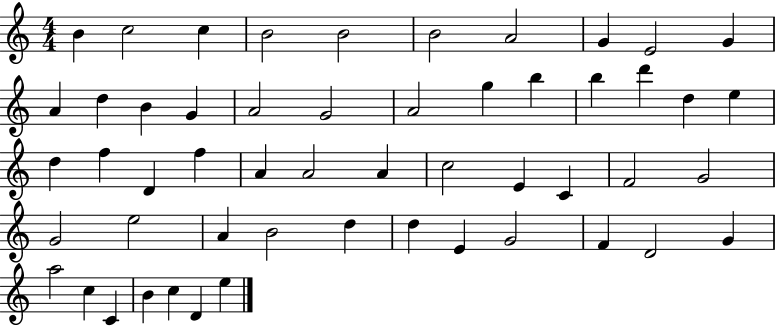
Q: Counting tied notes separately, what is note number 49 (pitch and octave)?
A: C4